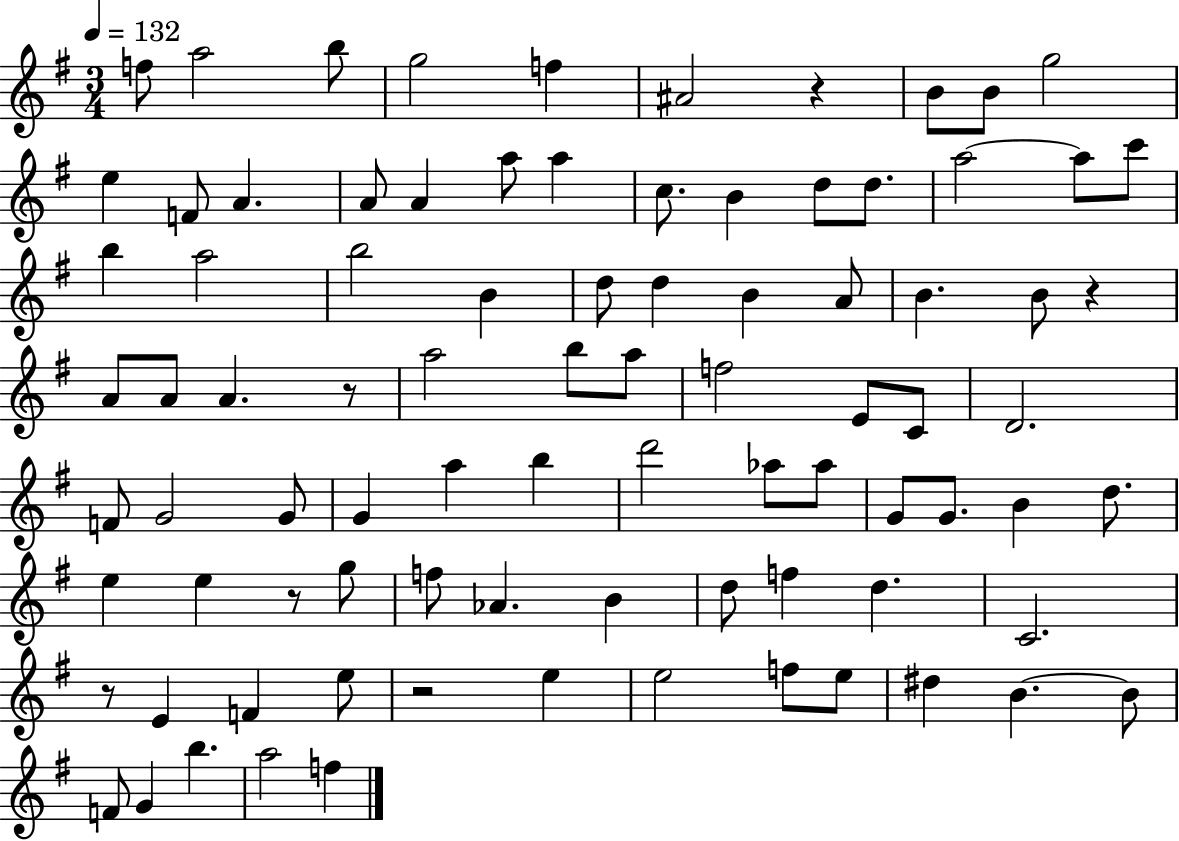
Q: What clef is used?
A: treble